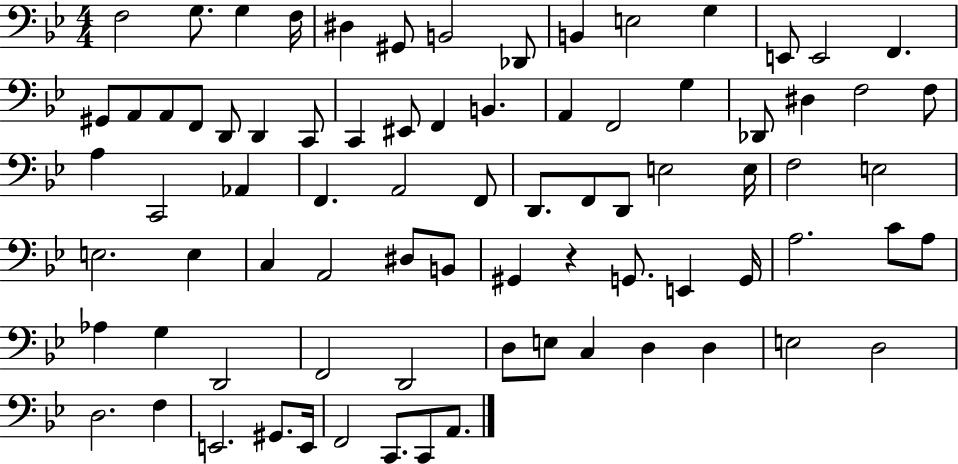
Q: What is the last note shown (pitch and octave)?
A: A2